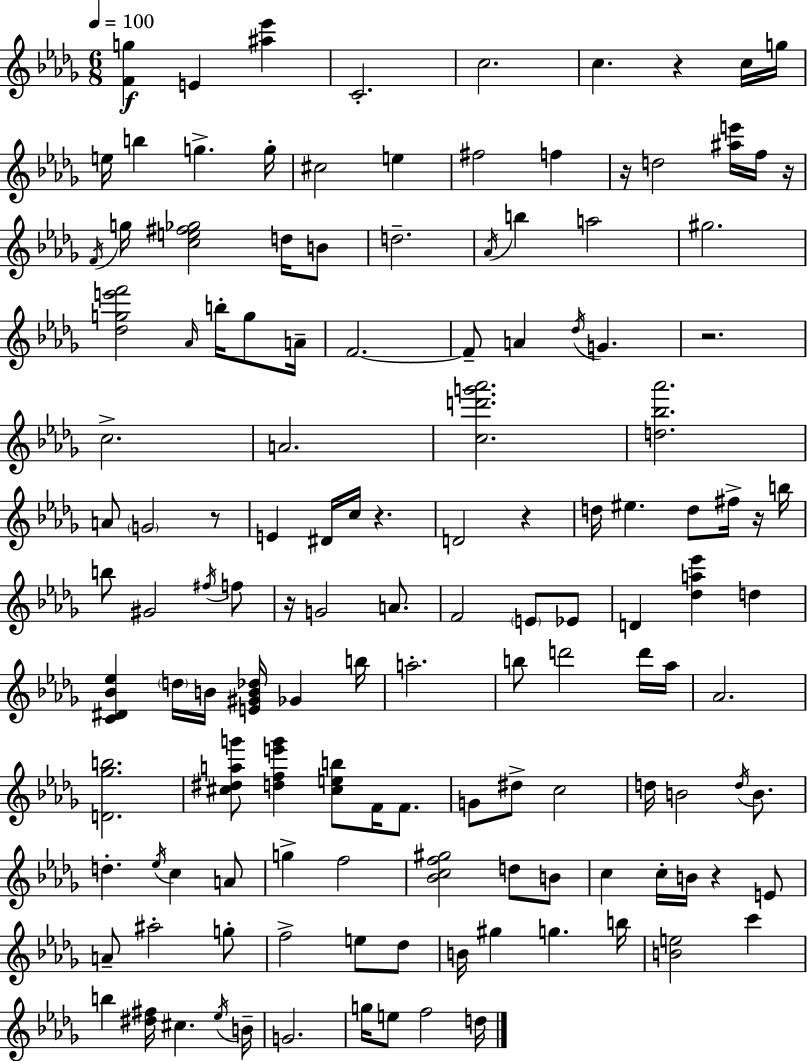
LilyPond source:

{
  \clef treble
  \numericTimeSignature
  \time 6/8
  \key bes \minor
  \tempo 4 = 100
  <f' g''>4\f e'4 <ais'' ees'''>4 | c'2.-. | c''2. | c''4. r4 c''16 g''16 | \break e''16 b''4 g''4.-> g''16-. | cis''2 e''4 | fis''2 f''4 | r16 d''2 <ais'' e'''>16 f''16 r16 | \break \acciaccatura { f'16 } g''16 <c'' e'' fis'' ges''>2 d''16 b'8 | d''2.-- | \acciaccatura { aes'16 } b''4 a''2 | gis''2. | \break <des'' g'' e''' f'''>2 \grace { aes'16 } b''16-. g''8 a'16-- | f'2.~ | f'8-- a'4 \acciaccatura { des''16 } g'4. | r2. | \break c''2.-> | a'2. | <c'' d''' g''' aes'''>2. | <d'' bes'' aes'''>2. | \break a'8 \parenthesize g'2 r8 | e'4 dis'16 c''16 r4. | d'2 r4 | d''16 eis''4. d''8 fis''16-> r16 b''16 | \break b''8 gis'2 \acciaccatura { fis''16 } f''8 | r16 g'2 a'8. | f'2 \parenthesize e'8 ees'8 | d'4 <des'' a'' ees'''>4 d''4 | \break <c' dis' bes' ees''>4 \parenthesize d''16 b'16 <e' gis' b' des''>16 ges'4 b''16 | a''2.-. | b''8 d'''2 d'''16 aes''16 | aes'2. | \break <d' ges'' b''>2. | <cis'' dis'' a'' g'''>8 <d'' f'' e''' g'''>4 <cis'' e'' b''>8 f'16 f'8. | g'8 dis''8-> c''2 | d''16 b'2 \acciaccatura { d''16 } b'8. | \break d''4.-. \acciaccatura { ees''16 } c''4 a'8 | g''4-> f''2 | <bes' c'' f'' gis''>2 d''8 b'8 | c''4 c''16-. b'16 r4 e'8 | \break a'8-- ais''2-. g''8-. | f''2-> e''8 des''8 | b'16 gis''4 g''4. b''16 | <b' e''>2 c'''4 | \break b''4 <dis'' fis''>16 cis''4. \acciaccatura { ees''16 } b'16-- | g'2. | g''16 e''8 f''2 d''16 | \bar "|."
}